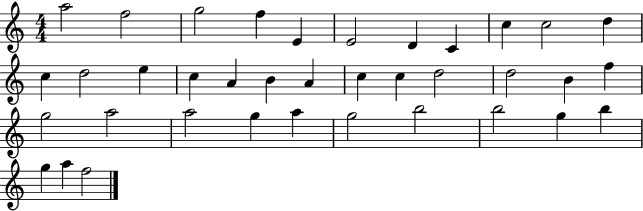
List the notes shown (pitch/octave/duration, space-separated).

A5/h F5/h G5/h F5/q E4/q E4/h D4/q C4/q C5/q C5/h D5/q C5/q D5/h E5/q C5/q A4/q B4/q A4/q C5/q C5/q D5/h D5/h B4/q F5/q G5/h A5/h A5/h G5/q A5/q G5/h B5/h B5/h G5/q B5/q G5/q A5/q F5/h